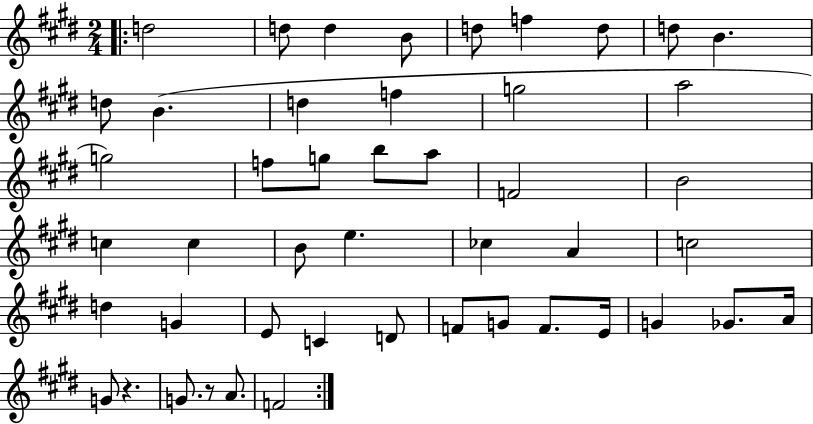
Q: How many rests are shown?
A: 2